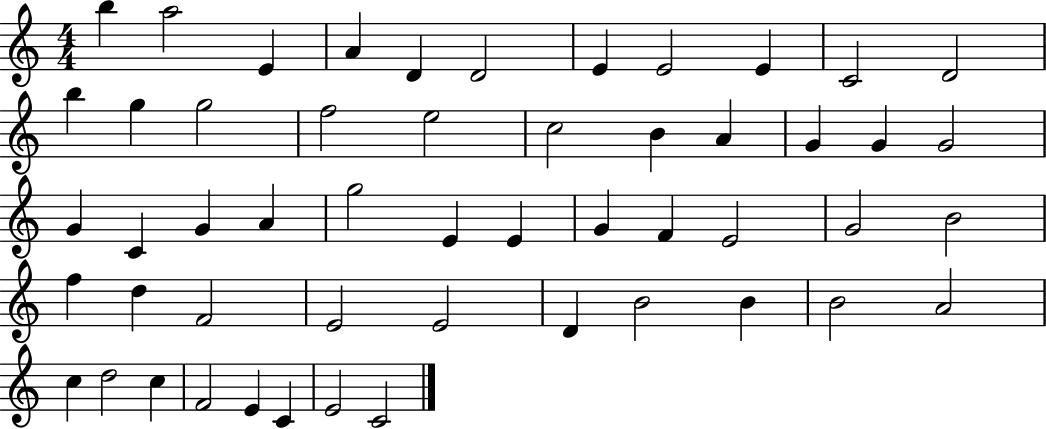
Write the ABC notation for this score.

X:1
T:
M:4/4
L:1/8
K:C
b2 a4 E2 | A2 D2 D4 | E2 E4 E2 | C4 D4 |
b2 g2 g4 | f4 e4 | c4 B2 A2 | G2 G2 G4 |
G2 C2 G2 A2 | g4 E2 E2 | G2 F2 E4 | G4 B4 |
f2 d2 F4 | E4 E4 | D2 B4 B2 | B4 A4 |
c2 d4 c2 | F4 E2 C2 | E4 C4 |]